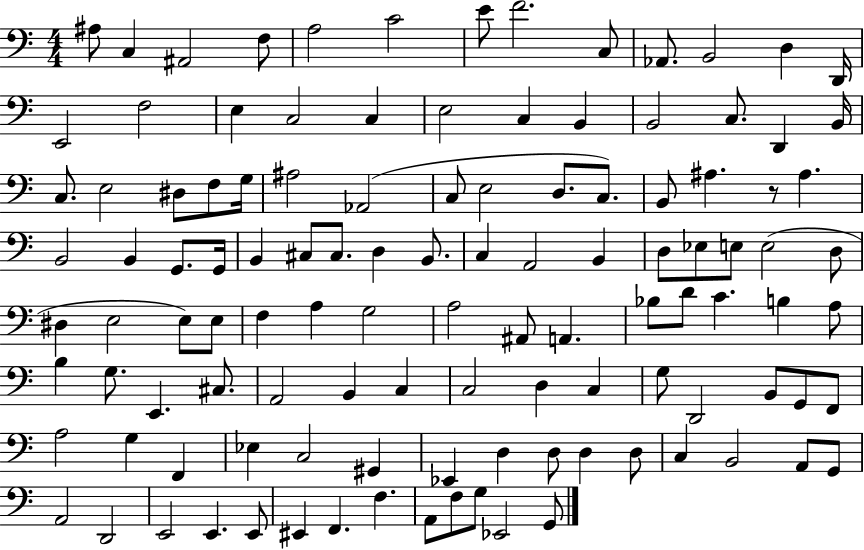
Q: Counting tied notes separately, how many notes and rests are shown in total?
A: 115